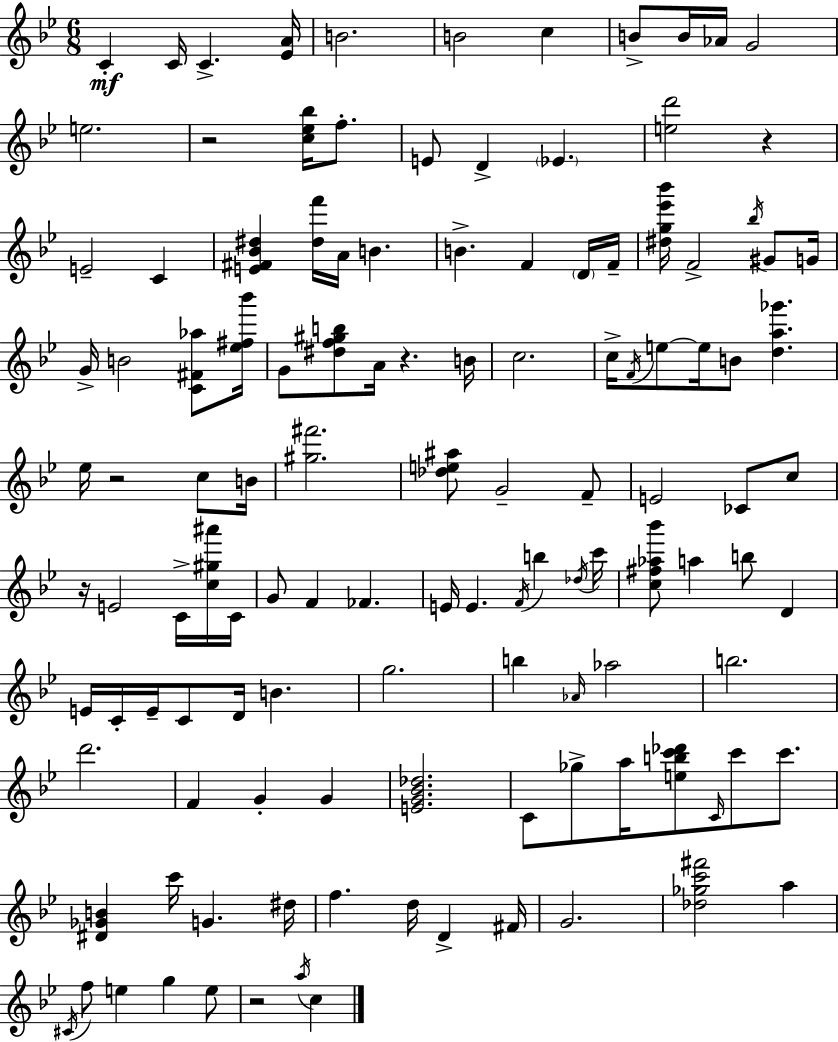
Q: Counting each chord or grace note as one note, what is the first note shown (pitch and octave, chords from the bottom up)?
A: C4